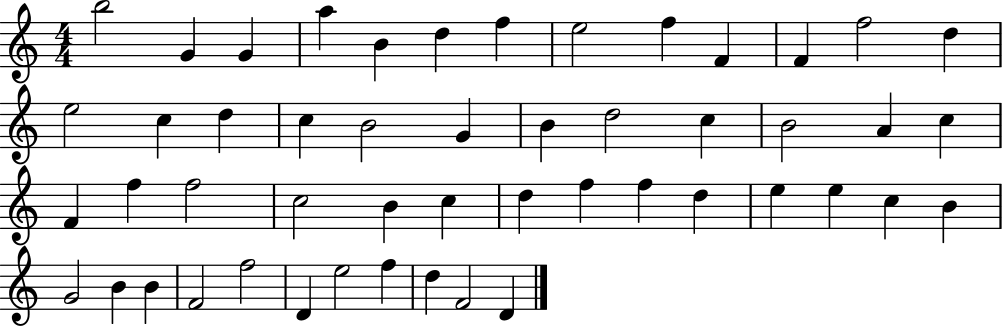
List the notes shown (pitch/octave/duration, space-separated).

B5/h G4/q G4/q A5/q B4/q D5/q F5/q E5/h F5/q F4/q F4/q F5/h D5/q E5/h C5/q D5/q C5/q B4/h G4/q B4/q D5/h C5/q B4/h A4/q C5/q F4/q F5/q F5/h C5/h B4/q C5/q D5/q F5/q F5/q D5/q E5/q E5/q C5/q B4/q G4/h B4/q B4/q F4/h F5/h D4/q E5/h F5/q D5/q F4/h D4/q